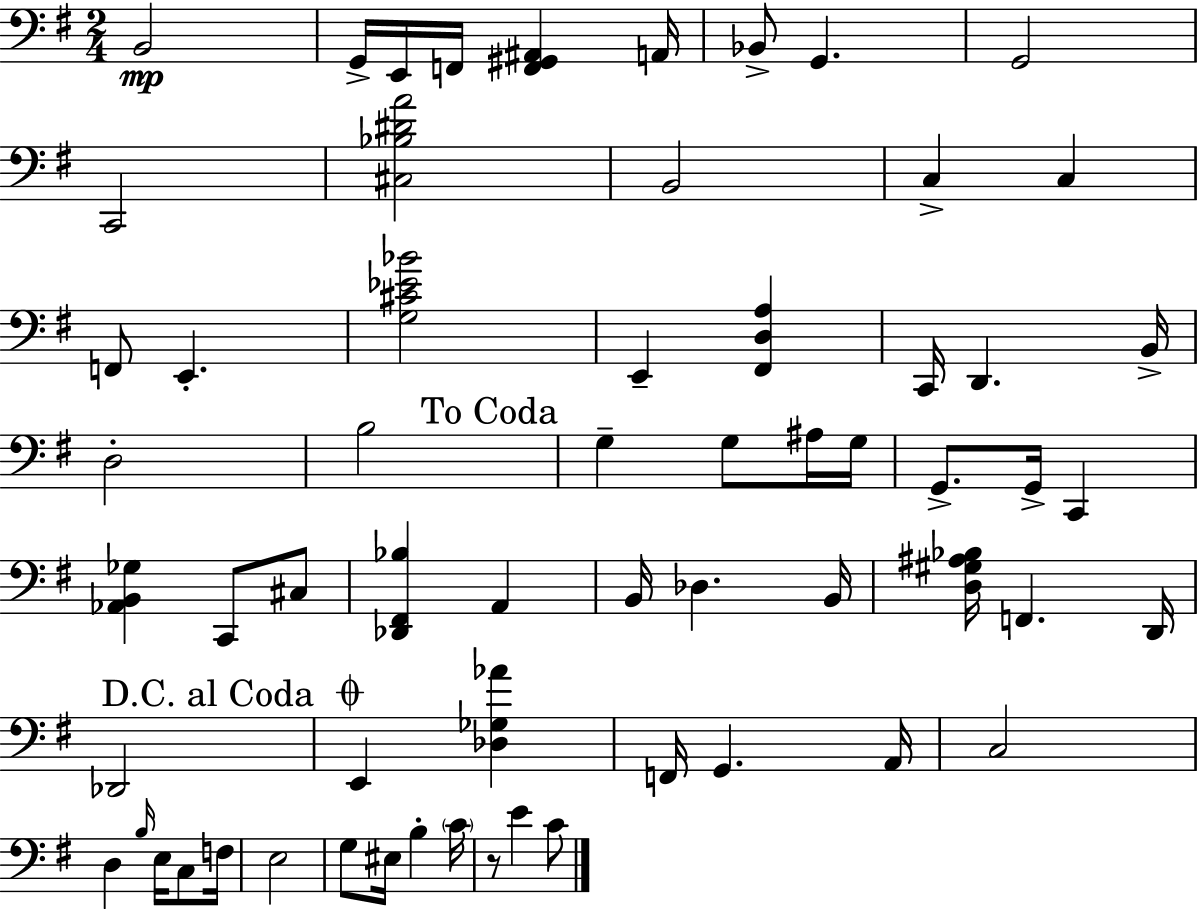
B2/h G2/s E2/s F2/s [F2,G#2,A#2]/q A2/s Bb2/e G2/q. G2/h C2/h [C#3,Bb3,D#4,A4]/h B2/h C3/q C3/q F2/e E2/q. [G3,C#4,Eb4,Bb4]/h E2/q [F#2,D3,A3]/q C2/s D2/q. B2/s D3/h B3/h G3/q G3/e A#3/s G3/s G2/e. G2/s C2/q [Ab2,B2,Gb3]/q C2/e C#3/e [Db2,F#2,Bb3]/q A2/q B2/s Db3/q. B2/s [D3,G#3,A#3,Bb3]/s F2/q. D2/s Db2/h E2/q [Db3,Gb3,Ab4]/q F2/s G2/q. A2/s C3/h D3/q {B3/s} E3/s C3/e F3/s E3/h G3/e E#3/s B3/q C4/s R/e E4/q C4/e